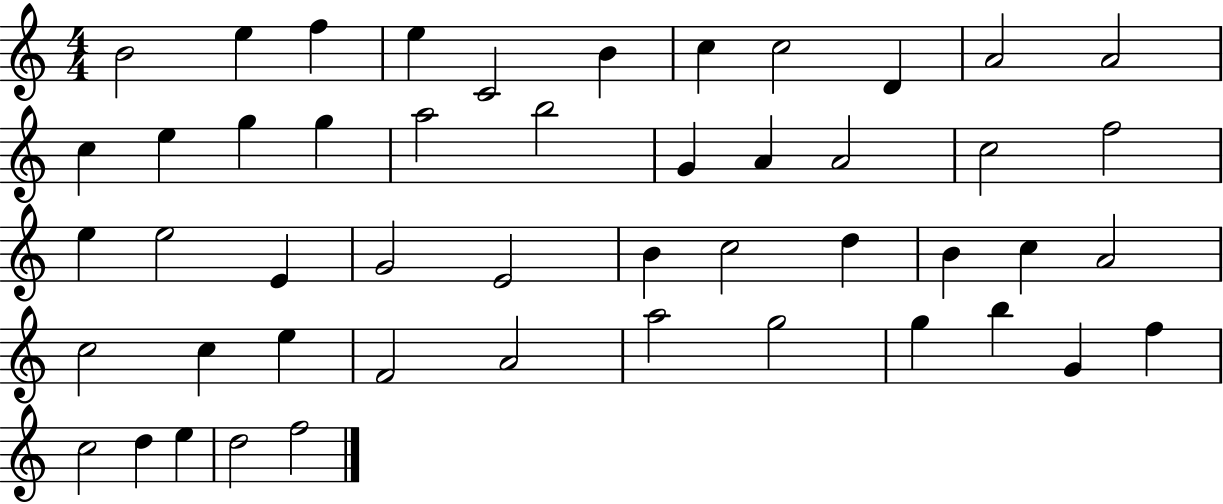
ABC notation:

X:1
T:
M:4/4
L:1/8
K:C
B4 e2 f2 | e2 C4 B2 | c2 c4 D2 | A4 A4 |
c2 e2 g2 g2 | a4 b4 | G2 A2 A4 | c4 f4 |
e2 e4 E2 | G4 E4 | B2 c4 d2 | B2 c2 A4 |
c4 c2 e2 | F4 A4 | a4 g4 | g2 b2 G2 f2 |
c4 d2 e2 | d4 f4 |]